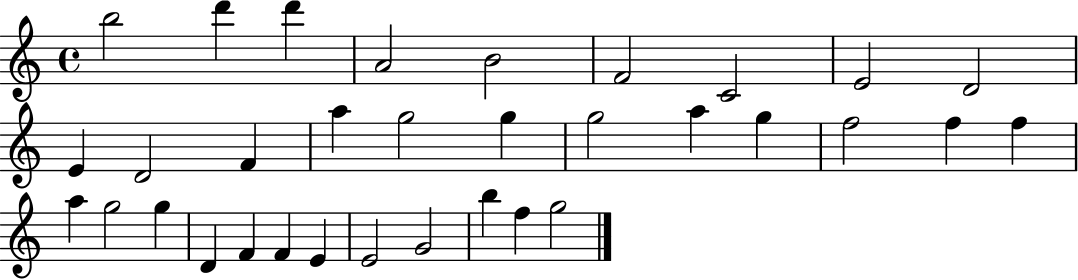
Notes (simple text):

B5/h D6/q D6/q A4/h B4/h F4/h C4/h E4/h D4/h E4/q D4/h F4/q A5/q G5/h G5/q G5/h A5/q G5/q F5/h F5/q F5/q A5/q G5/h G5/q D4/q F4/q F4/q E4/q E4/h G4/h B5/q F5/q G5/h